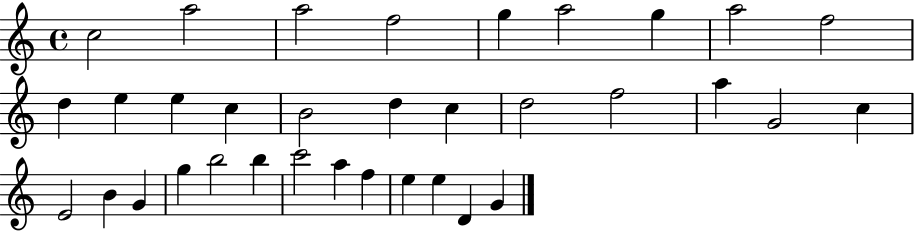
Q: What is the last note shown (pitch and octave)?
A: G4